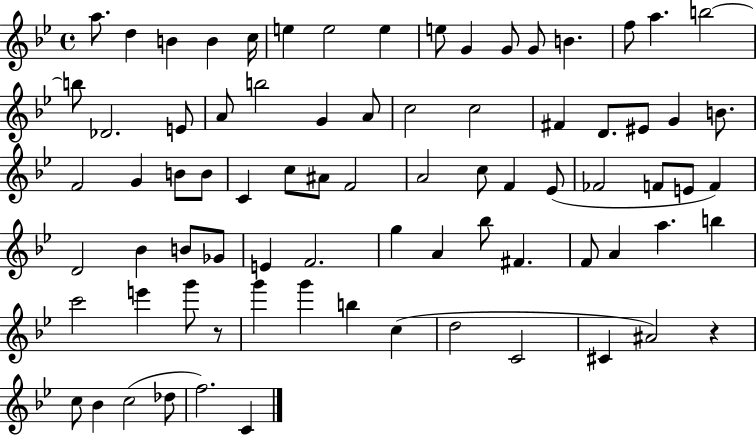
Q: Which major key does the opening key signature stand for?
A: Bb major